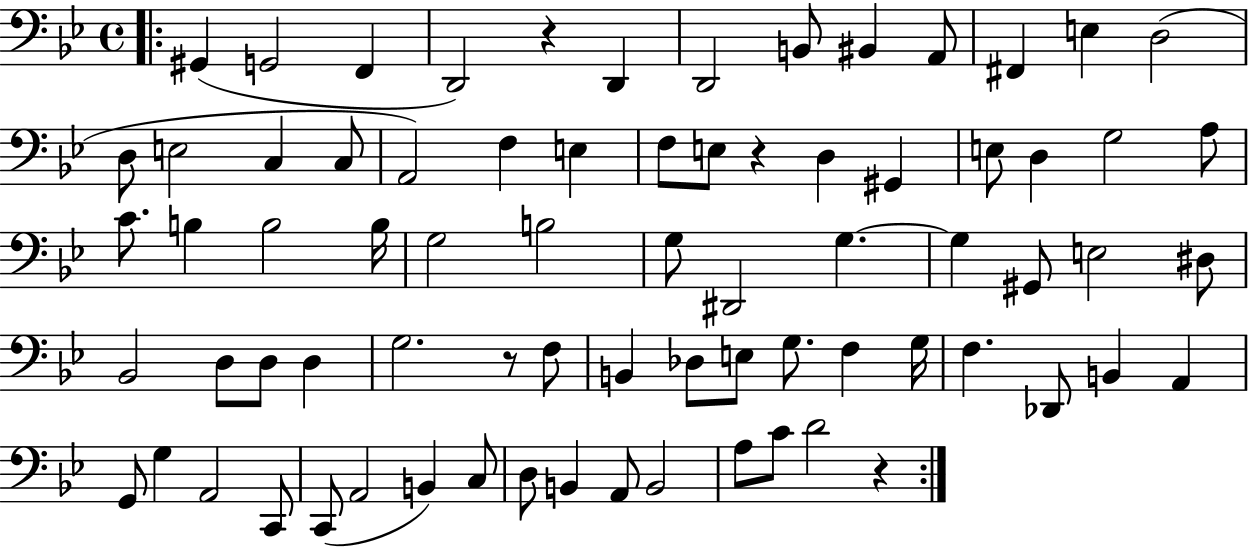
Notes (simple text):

G#2/q G2/h F2/q D2/h R/q D2/q D2/h B2/e B#2/q A2/e F#2/q E3/q D3/h D3/e E3/h C3/q C3/e A2/h F3/q E3/q F3/e E3/e R/q D3/q G#2/q E3/e D3/q G3/h A3/e C4/e. B3/q B3/h B3/s G3/h B3/h G3/e D#2/h G3/q. G3/q G#2/e E3/h D#3/e Bb2/h D3/e D3/e D3/q G3/h. R/e F3/e B2/q Db3/e E3/e G3/e. F3/q G3/s F3/q. Db2/e B2/q A2/q G2/e G3/q A2/h C2/e C2/e A2/h B2/q C3/e D3/e B2/q A2/e B2/h A3/e C4/e D4/h R/q